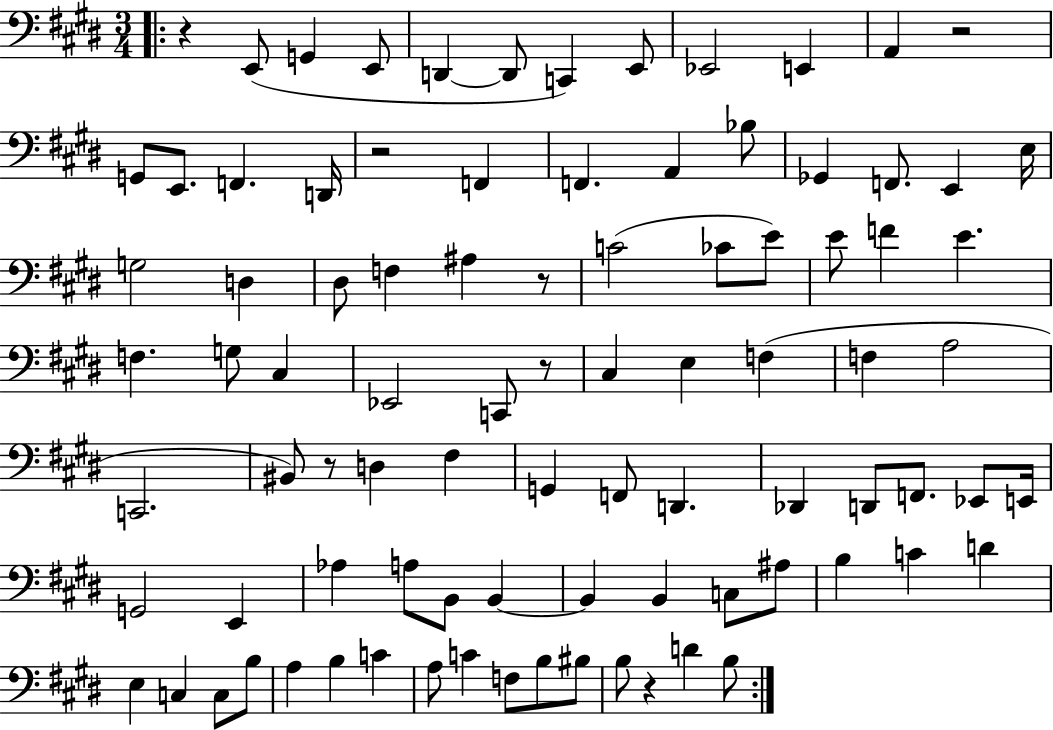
X:1
T:
M:3/4
L:1/8
K:E clef=bass
|: z2 (E,, =G,,2 E,, | =D,,2- =D,, =C,,2) E,, | _E,,4 =E,,2 | A,,2 z4 |
=G,, E,,3/2 =F,,3 =D,,/2 | z4 =F,,2 | =F,,3 A,,2 _B, | _G,,2 =F,,3/2 E,,2 E,/2 |
=G,4 =D,2 | D, =F,2 ^A,2 z | (=C4 _C E) | E =F2 E3 |
=F,3 =G, C,2 | _E,,4 =C,, z | C,2 E,2 (=F,2 | =F,2 A,4 |
=C,,6 | ^B,,) z =D,2 F,2 | =G,,2 =F,, =D,,3 | _D,,2 =D,, =F,,3/2 _E,, =E,,/2 |
=G,,4 E,,2 | _A,2 =A, B,, B,,2- | B,,2 B,,2 =C, ^A, | B,2 =C2 =D2 |
E,2 =C,2 =C, B, | A,2 B,2 =C2 | A, =C2 =F, B, ^B, | B, z2 =D2 B, :|